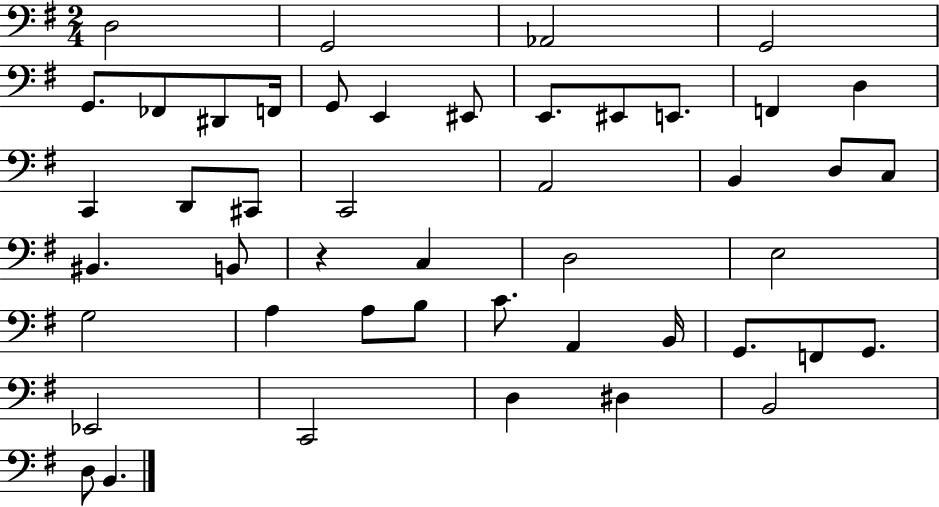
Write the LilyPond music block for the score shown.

{
  \clef bass
  \numericTimeSignature
  \time 2/4
  \key g \major
  d2 | g,2 | aes,2 | g,2 | \break g,8. fes,8 dis,8 f,16 | g,8 e,4 eis,8 | e,8. eis,8 e,8. | f,4 d4 | \break c,4 d,8 cis,8 | c,2 | a,2 | b,4 d8 c8 | \break bis,4. b,8 | r4 c4 | d2 | e2 | \break g2 | a4 a8 b8 | c'8. a,4 b,16 | g,8. f,8 g,8. | \break ees,2 | c,2 | d4 dis4 | b,2 | \break d8 b,4. | \bar "|."
}